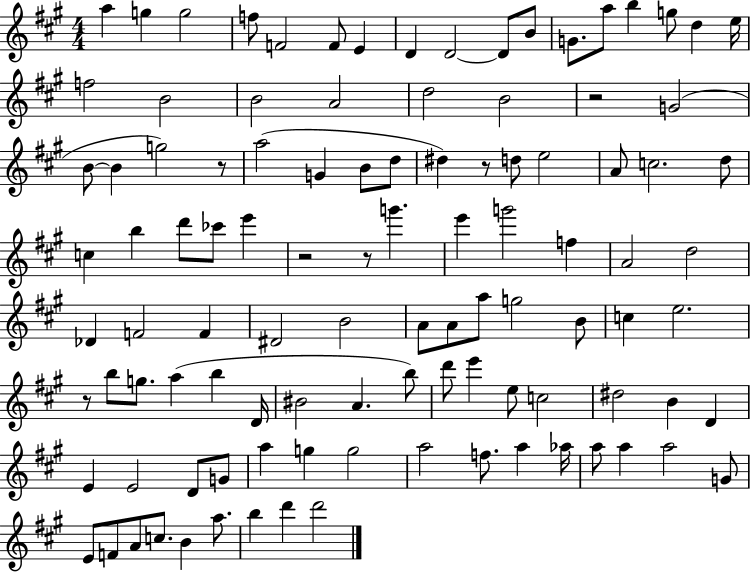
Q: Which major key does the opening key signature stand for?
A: A major